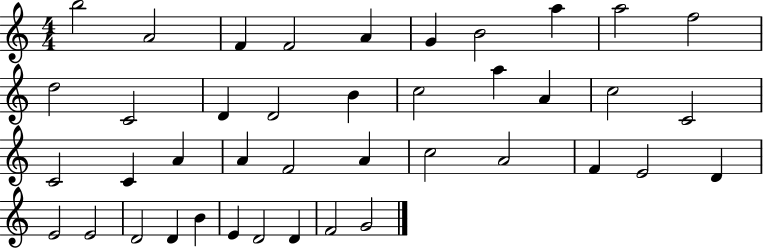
X:1
T:
M:4/4
L:1/8
K:C
b4 A4 | F2 F4 A2 | G2 B4 a2 | a4 f4 |
d4 C4 | D2 D4 B2 | c4 a2 A2 | c4 C4 |
C4 C2 A2 | A2 F4 A2 | c4 A4 | F2 E4 D2 |
E4 E4 | D4 D2 B2 | E2 D4 D2 | F4 G4 |]